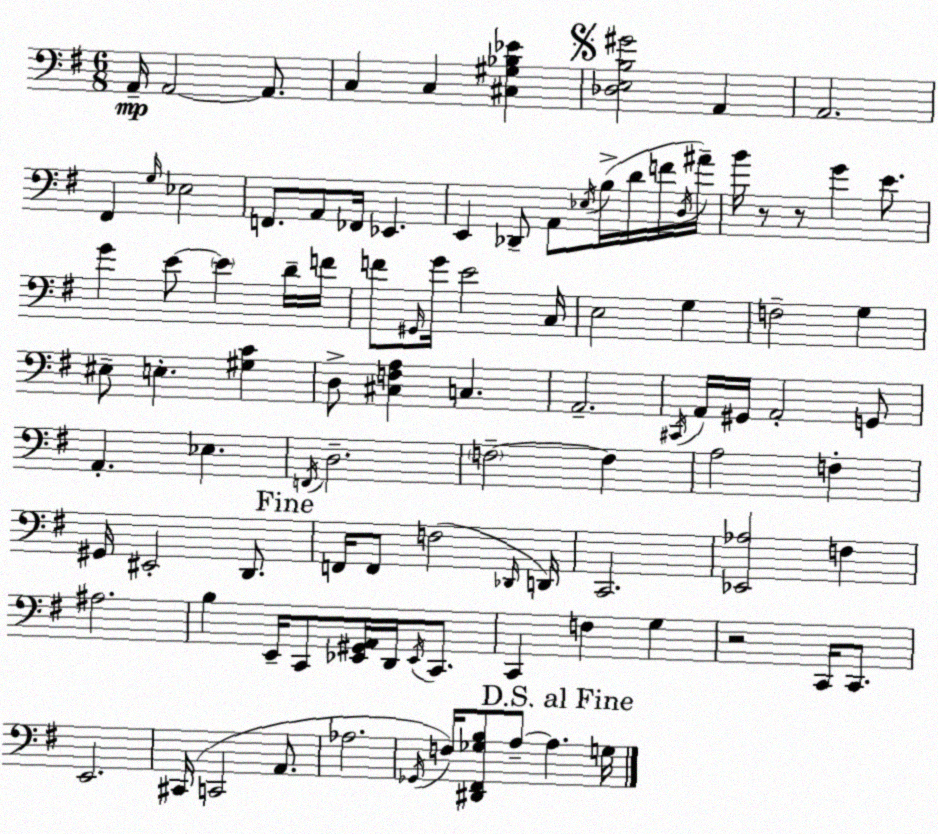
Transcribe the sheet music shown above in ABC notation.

X:1
T:
M:6/8
L:1/8
K:G clef=bass
!mp!!tenuto!A,,/2 A,,4- A,,3/2 | C,2 C,2 [^C,^G,_B,_E]2 !segno!| [_D,E,B,^G]4 A,,2 | A,,6 |
F,,2 {G,/2} _E,4 | =F,,3/2 A,, _F,,/2 _E,,3 | E,,2 !tenuto!_D,, A,, {/_E,/2} (!accent!B,/2 =D/2 =F/2 {/=D,/2} !tenuto!^A/2) | B/2 z z G2 E3/2 |
G2 E- E2 !tenuto!D/2 =F/2 | =F {^G,,/2} =G/2 E4 C,/2 | E,4 G,2 | !tenuto!=F,4 G,2 |
!tenuto!^E, .=E,3 [^G,C]2 | !accent!D, [^C,=F,A,]2 =C,3 | !tenuto!A,,6 | {/^C,,/2} A,,/2 ^G,,/2 .A,,4 =G,, |
.A,,3 _E,3 | {/=F,,/2} !tenuto!D,6 | !tenuto!=F,4- =F,2 | A,4 .=F,2 |
^G,,/2 .^E,,4 D,,3/2 "^Fine"| =F,,/2 =F,, (=F,4 {_D,,/2} =D,,/2) | C,,6 | [_E,,_A,]4 =F,2 |
^A,6 | B,2 !tenuto!E,,/2 C,, [_E,,^G,,A,,]/2 D,,/2 {/_E,,/2} C,,3/2 | C,,2 =F,2 G,2 | z4 C,,/2 C,,3/2 |
E,,6 | (^C,,/2 =C,,4 A,,3/2 | _A,6 | {/_G,,/2} =F,/2) [^D,,^F,,_G,B,] !tenuto!A,- A,3 =G,/2 "^D.S. al Fine"|]